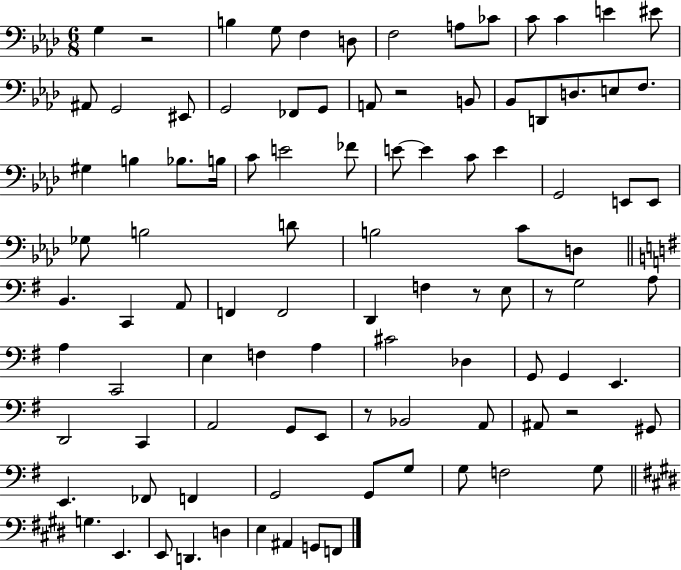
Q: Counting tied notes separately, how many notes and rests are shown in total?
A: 98